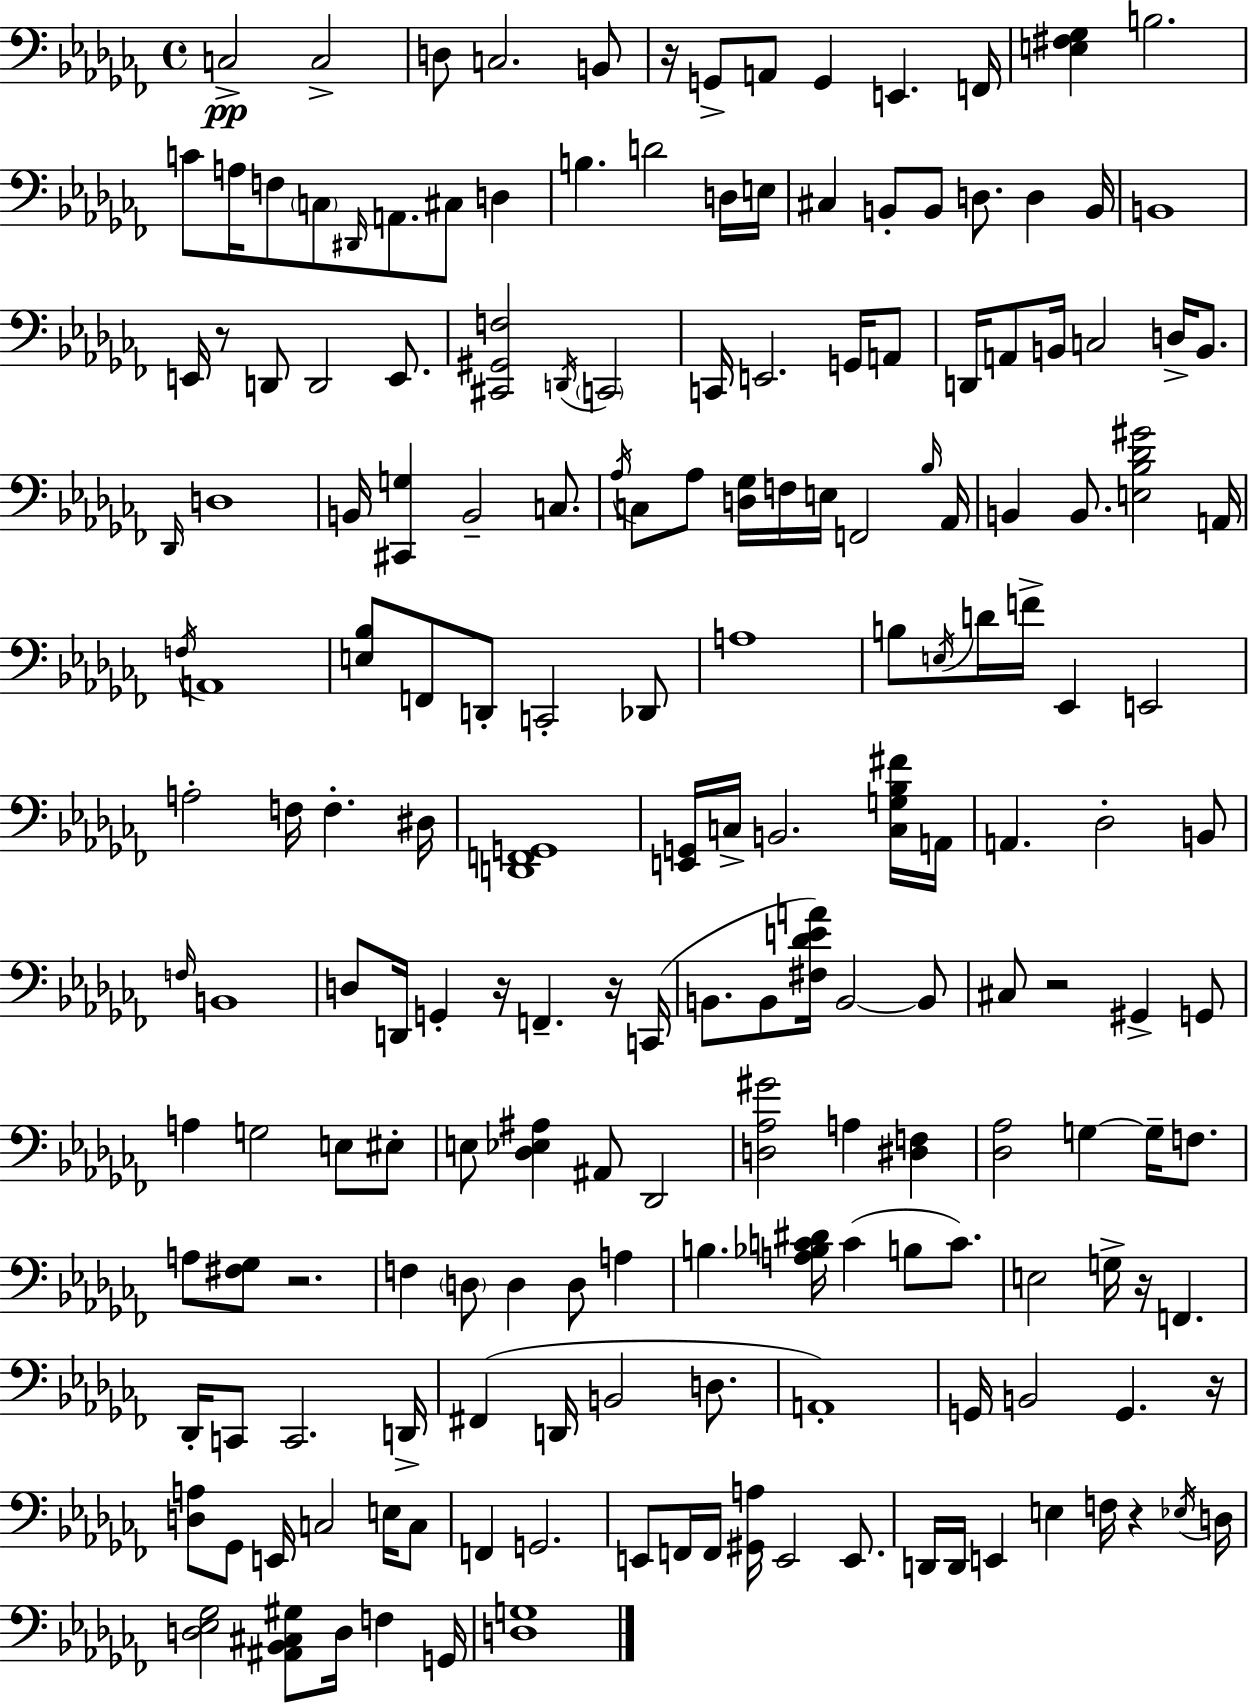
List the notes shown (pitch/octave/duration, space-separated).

C3/h C3/h D3/e C3/h. B2/e R/s G2/e A2/e G2/q E2/q. F2/s [E3,F#3,Gb3]/q B3/h. C4/e A3/s F3/e C3/e {D#2/s} A2/e. C#3/e D3/q B3/q. D4/h D3/s E3/s C#3/q B2/e B2/e D3/e. D3/q B2/s B2/w E2/s R/e D2/e D2/h E2/e. [C#2,G#2,F3]/h {D2/s} C2/h C2/s E2/h. G2/s A2/e D2/s A2/e B2/s C3/h D3/s B2/e. {Db2/s} D3/w B2/s [C#2,G3]/q B2/h C3/e. {Ab3/s} C3/e Ab3/e [D3,Gb3]/s F3/s E3/s F2/h {Bb3/s} Ab2/s B2/q B2/e. [E3,Bb3,Db4,G#4]/h A2/s {F3/s} A2/w [E3,Bb3]/e F2/e D2/e C2/h Db2/e A3/w B3/e {E3/s} D4/s F4/s Eb2/q E2/h A3/h F3/s F3/q. D#3/s [D2,F2,G2]/w [E2,G2]/s C3/s B2/h. [C3,G3,Bb3,F#4]/s A2/s A2/q. Db3/h B2/e {F3/s} B2/w D3/e D2/s G2/q R/s F2/q. R/s C2/s B2/e. B2/e [F#3,Db4,E4,A4]/s B2/h B2/e C#3/e R/h G#2/q G2/e A3/q G3/h E3/e E#3/e E3/e [Db3,Eb3,A#3]/q A#2/e Db2/h [D3,Ab3,G#4]/h A3/q [D#3,F3]/q [Db3,Ab3]/h G3/q G3/s F3/e. A3/e [F#3,Gb3]/e R/h. F3/q D3/e D3/q D3/e A3/q B3/q. [A3,Bb3,C4,D#4]/s C4/q B3/e C4/e. E3/h G3/s R/s F2/q. Db2/s C2/e C2/h. D2/s F#2/q D2/s B2/h D3/e. A2/w G2/s B2/h G2/q. R/s [D3,A3]/e Gb2/e E2/s C3/h E3/s C3/e F2/q G2/h. E2/e F2/s F2/s [G#2,A3]/s E2/h E2/e. D2/s D2/s E2/q E3/q F3/s R/q {Eb3/s} D3/s [D3,Eb3,Gb3]/h [A#2,Bb2,C#3,G#3]/e D3/s F3/q G2/s [D3,G3]/w